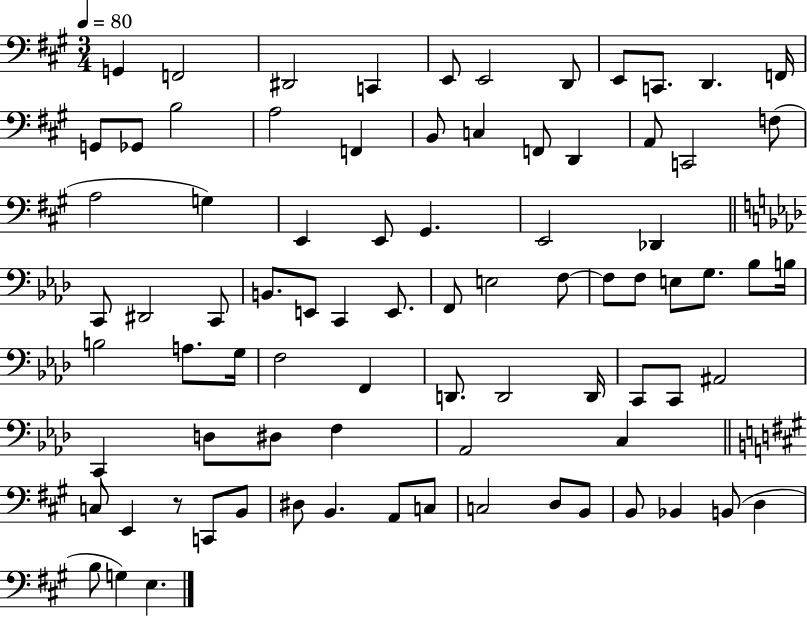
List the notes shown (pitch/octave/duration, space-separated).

G2/q F2/h D#2/h C2/q E2/e E2/h D2/e E2/e C2/e. D2/q. F2/s G2/e Gb2/e B3/h A3/h F2/q B2/e C3/q F2/e D2/q A2/e C2/h F3/e A3/h G3/q E2/q E2/e G#2/q. E2/h Db2/q C2/e D#2/h C2/e B2/e. E2/e C2/q E2/e. F2/e E3/h F3/e F3/e F3/e E3/e G3/e. Bb3/e B3/s B3/h A3/e. G3/s F3/h F2/q D2/e. D2/h D2/s C2/e C2/e A#2/h C2/q D3/e D#3/e F3/q Ab2/h C3/q C3/e E2/q R/e C2/e B2/e D#3/e B2/q. A2/e C3/e C3/h D3/e B2/e B2/e Bb2/q B2/e D3/q B3/e G3/q E3/q.